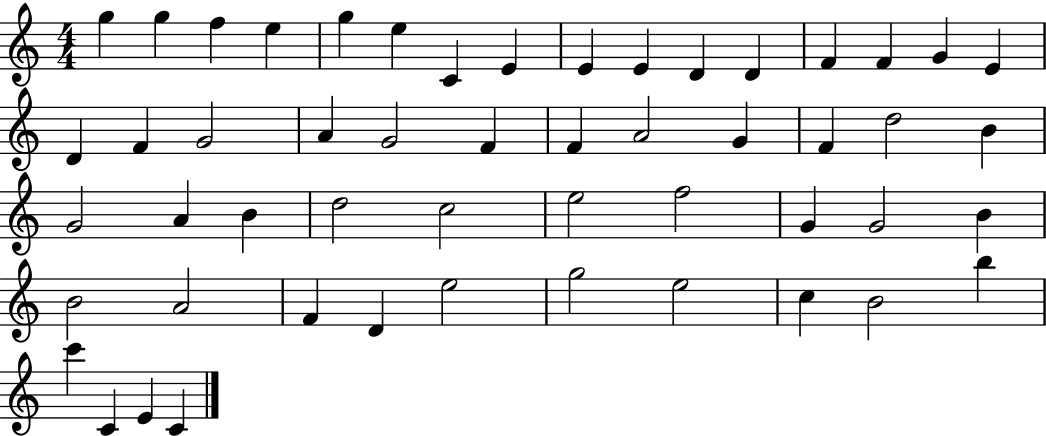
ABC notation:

X:1
T:
M:4/4
L:1/8
K:C
g2 g2 f2 e2 | g2 e2 C2 E2 | E2 E2 D2 D2 | F2 F2 G2 E2 |
D2 F2 G4 | A2 G4 F2 | F2 A4 G2 | F2 d4 B2 |
G4 A2 B2 | d4 c4 | e4 f4 | G2 G4 B2 |
B4 A4 | F2 D2 e4 | g4 e4 | c2 B4 b2 |
c'2 C2 E2 C2 |]